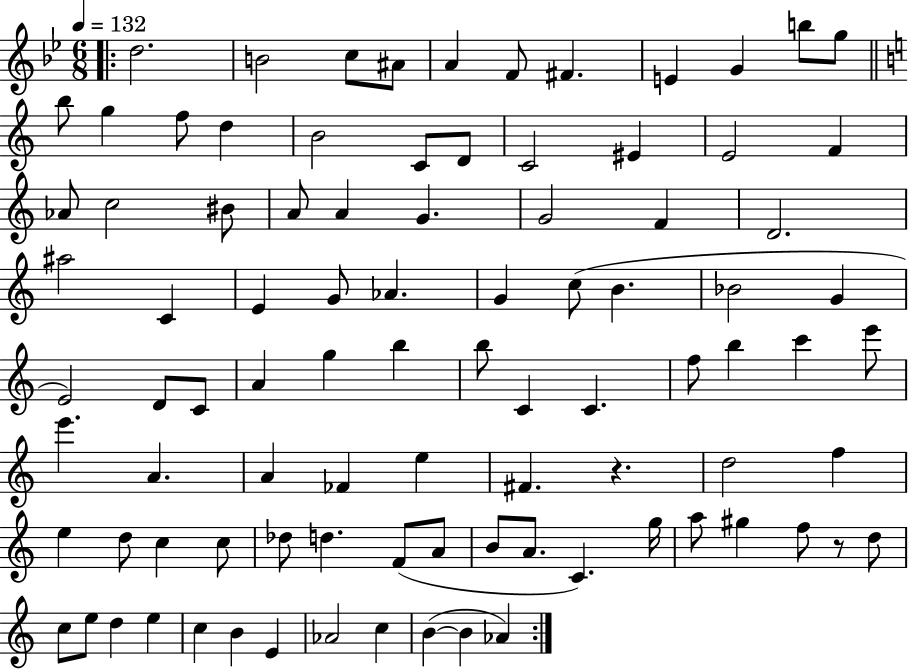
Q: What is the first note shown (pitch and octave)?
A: D5